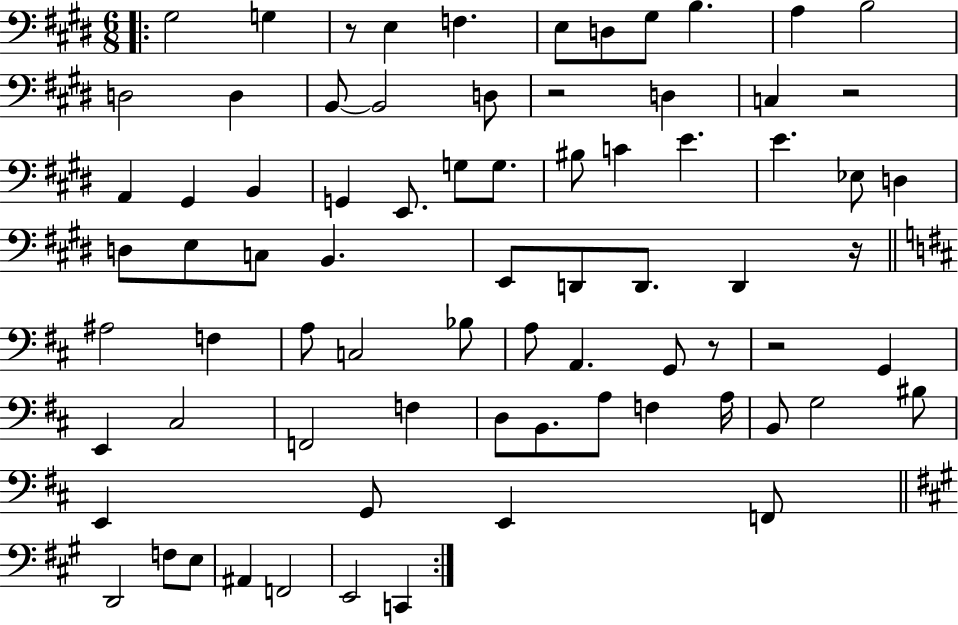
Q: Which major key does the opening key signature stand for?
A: E major